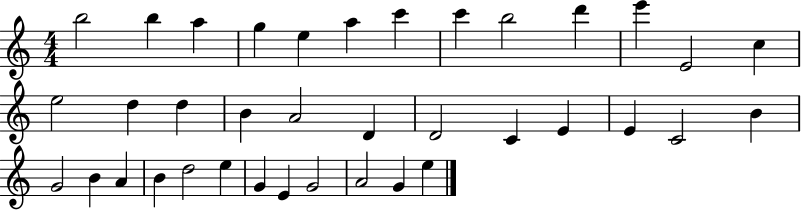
B5/h B5/q A5/q G5/q E5/q A5/q C6/q C6/q B5/h D6/q E6/q E4/h C5/q E5/h D5/q D5/q B4/q A4/h D4/q D4/h C4/q E4/q E4/q C4/h B4/q G4/h B4/q A4/q B4/q D5/h E5/q G4/q E4/q G4/h A4/h G4/q E5/q